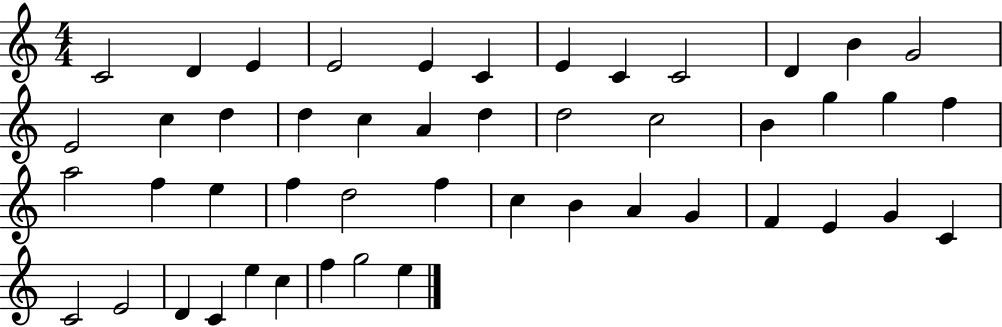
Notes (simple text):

C4/h D4/q E4/q E4/h E4/q C4/q E4/q C4/q C4/h D4/q B4/q G4/h E4/h C5/q D5/q D5/q C5/q A4/q D5/q D5/h C5/h B4/q G5/q G5/q F5/q A5/h F5/q E5/q F5/q D5/h F5/q C5/q B4/q A4/q G4/q F4/q E4/q G4/q C4/q C4/h E4/h D4/q C4/q E5/q C5/q F5/q G5/h E5/q